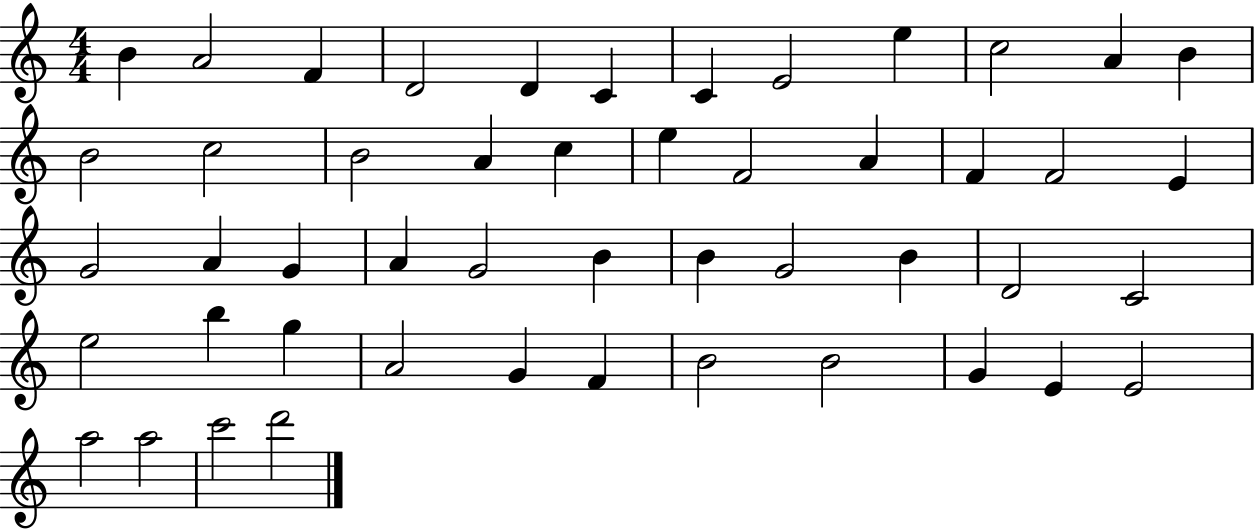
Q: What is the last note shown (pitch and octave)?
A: D6